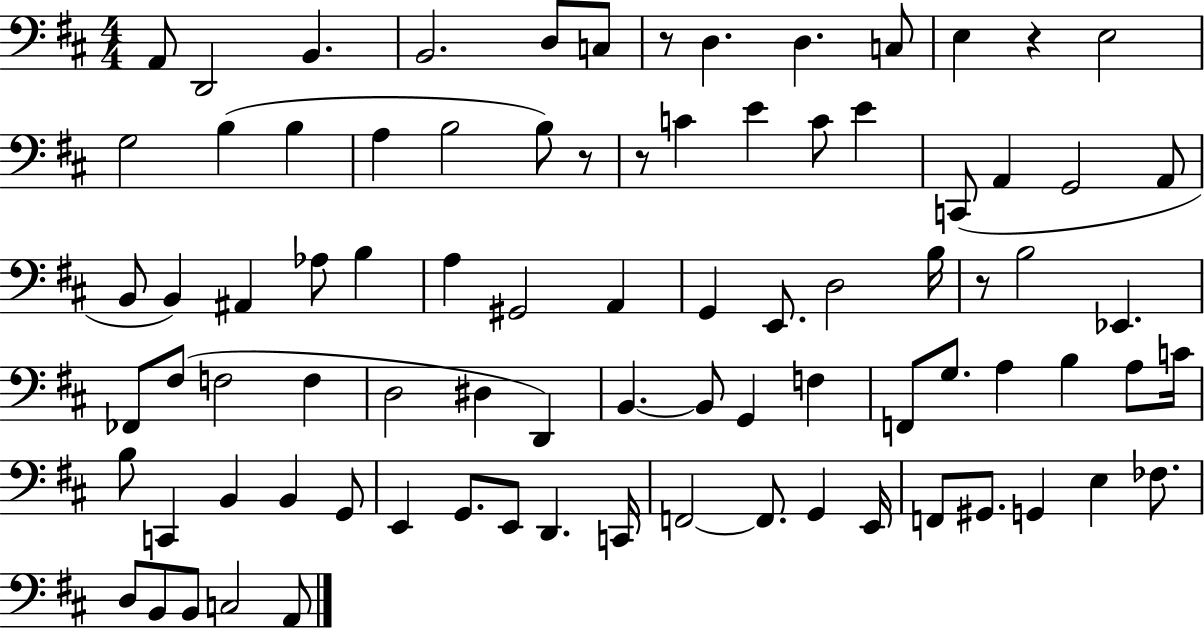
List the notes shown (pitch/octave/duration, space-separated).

A2/e D2/h B2/q. B2/h. D3/e C3/e R/e D3/q. D3/q. C3/e E3/q R/q E3/h G3/h B3/q B3/q A3/q B3/h B3/e R/e R/e C4/q E4/q C4/e E4/q C2/e A2/q G2/h A2/e B2/e B2/q A#2/q Ab3/e B3/q A3/q G#2/h A2/q G2/q E2/e. D3/h B3/s R/e B3/h Eb2/q. Fb2/e F#3/e F3/h F3/q D3/h D#3/q D2/q B2/q. B2/e G2/q F3/q F2/e G3/e. A3/q B3/q A3/e C4/s B3/e C2/q B2/q B2/q G2/e E2/q G2/e. E2/e D2/q. C2/s F2/h F2/e. G2/q E2/s F2/e G#2/e. G2/q E3/q Fb3/e. D3/e B2/e B2/e C3/h A2/e